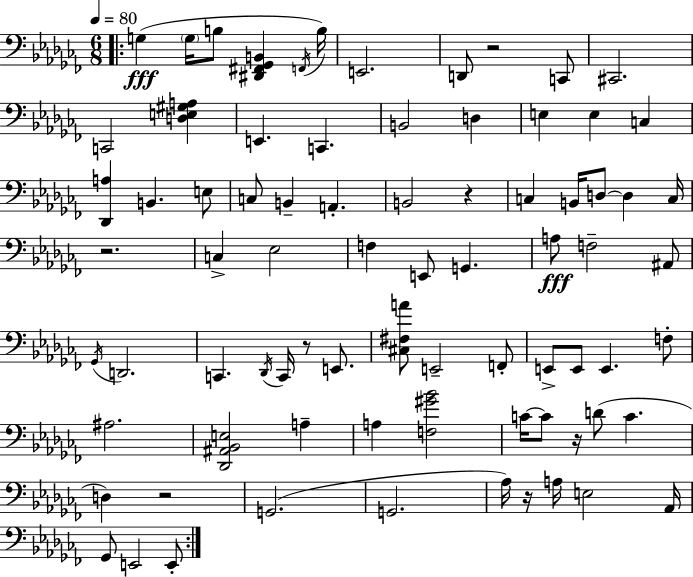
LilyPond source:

{
  \clef bass
  \numericTimeSignature
  \time 6/8
  \key aes \minor
  \tempo 4 = 80
  \repeat volta 2 { \bar ".|:" g4(\fff \parenthesize g16 b8 <dis, fis, ges, b,>4 \acciaccatura { f,16 } b16) | e,2. | d,8 r2 c,8 | cis,2. | \break c,2 <d e gis a>4 | e,4. c,4. | b,2 d4 | e4 e4 c4 | \break <des, a>4 b,4. e8 | c8 b,4-- a,4.-. | b,2 r4 | c4 b,16 d8~ d4 c16 | \break r2. | c4-> ees2 | f4 e,8 g,4. | a8\fff f2-- ais,8 | \break \acciaccatura { ges,16 } d,2. | c,4. \acciaccatura { des,16 } c,16 r8 e,8. | <cis fis a'>8 e,2-- f,8-. | e,8-> e,8 e,4. f8-. | \break ais2. | <des, ais, bes, e>2 a4-- | a4 <f gis' bes'>2 | c'16~ c'8 r16 d'8( c'4. | \break d4) r2 | g,2.( | g,2. | aes16) r16 a16 e2 aes,16 | \break ges,8 e,2 e,8-. | }
}